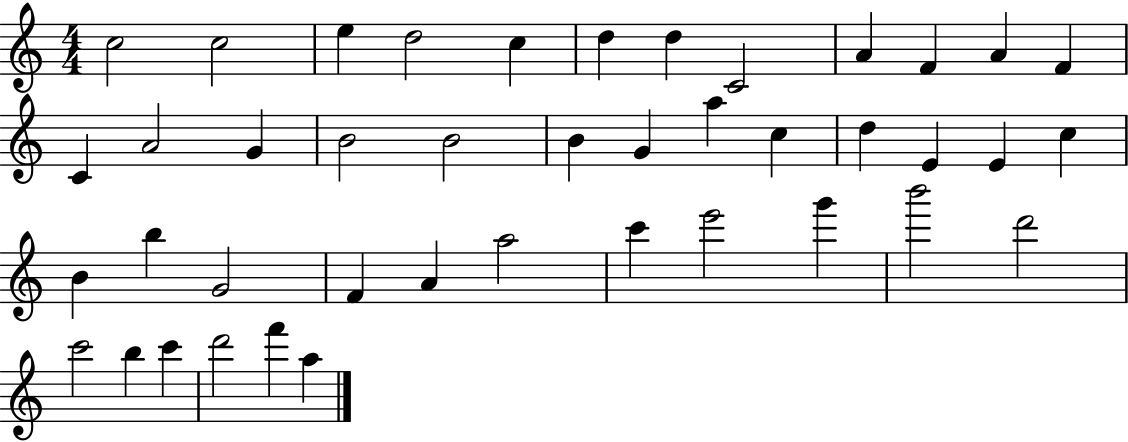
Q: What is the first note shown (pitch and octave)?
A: C5